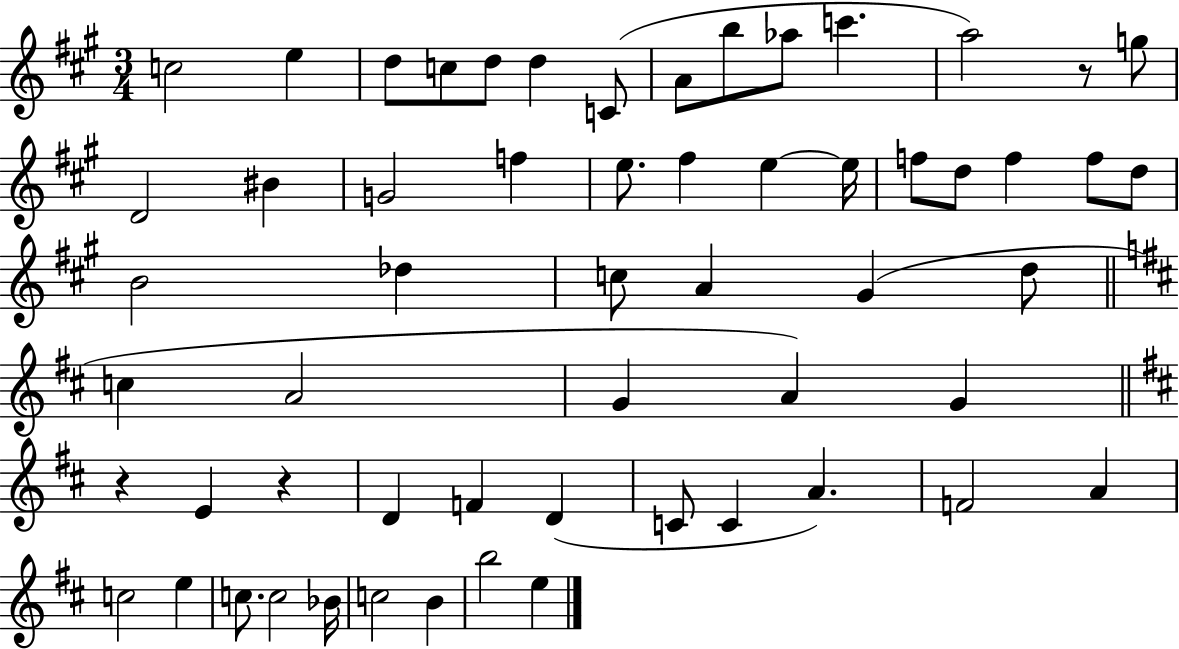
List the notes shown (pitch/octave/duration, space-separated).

C5/h E5/q D5/e C5/e D5/e D5/q C4/e A4/e B5/e Ab5/e C6/q. A5/h R/e G5/e D4/h B#4/q G4/h F5/q E5/e. F#5/q E5/q E5/s F5/e D5/e F5/q F5/e D5/e B4/h Db5/q C5/e A4/q G#4/q D5/e C5/q A4/h G4/q A4/q G4/q R/q E4/q R/q D4/q F4/q D4/q C4/e C4/q A4/q. F4/h A4/q C5/h E5/q C5/e. C5/h Bb4/s C5/h B4/q B5/h E5/q